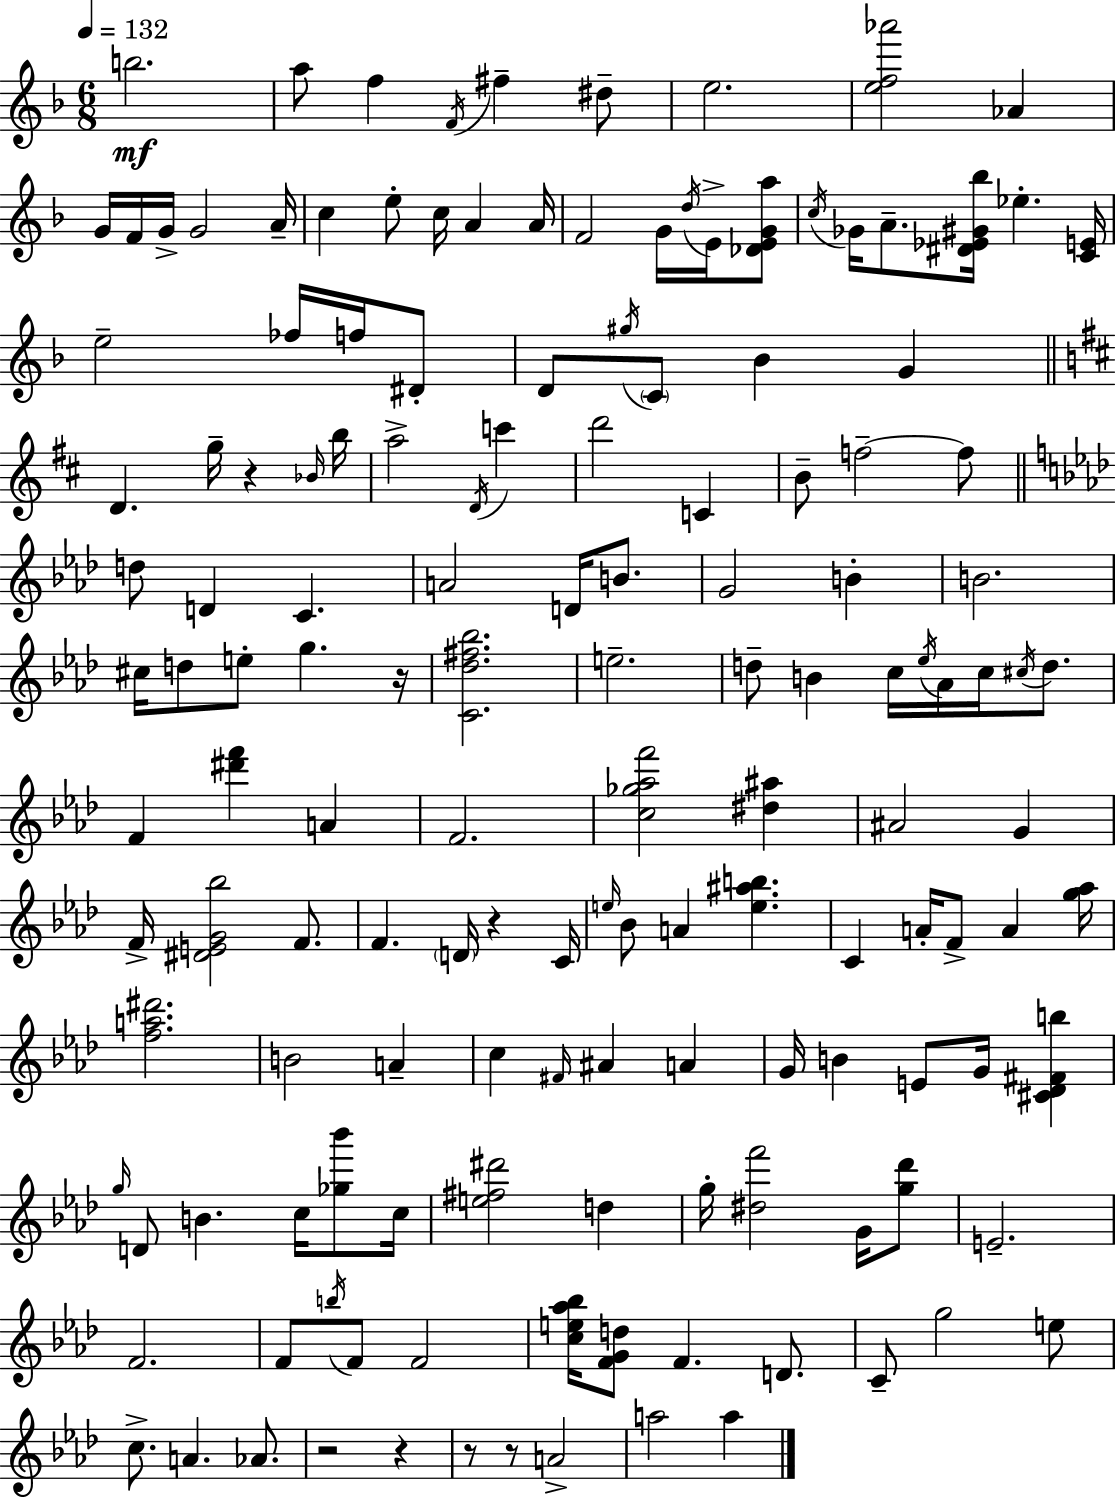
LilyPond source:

{
  \clef treble
  \numericTimeSignature
  \time 6/8
  \key d \minor
  \tempo 4 = 132
  b''2.\mf | a''8 f''4 \acciaccatura { f'16 } fis''4-- dis''8-- | e''2. | <e'' f'' aes'''>2 aes'4 | \break g'16 f'16 g'16-> g'2 a'16-- | c''4 e''8-. c''16 a'4 a'16 | f'2 g'16 \acciaccatura { d''16 } e'16-> <des' e' g' a''>8 | \acciaccatura { c''16 } ges'16 a'8.-- <dis' ees' gis' bes''>16 ees''4.-. <c' e'>16 | \break e''2-- fes''16 f''16 dis'8-. | d'8 \acciaccatura { gis''16 } \parenthesize c'8 bes'4 g'4 | \bar "||" \break \key d \major d'4. g''16-- r4 \grace { bes'16 } b''16 | a''2-> \acciaccatura { d'16 } c'''4 | d'''2 c'4 | b'8-- f''2--~ f''8 | \break \bar "||" \break \key aes \major d''8 d'4 c'4. | a'2 d'16 b'8. | g'2 b'4-. | b'2. | \break cis''16 d''8 e''8-. g''4. r16 | <c' des'' fis'' bes''>2. | e''2.-- | d''8-- b'4 c''16 \acciaccatura { ees''16 } aes'16 c''16 \acciaccatura { cis''16 } d''8. | \break f'4 <dis''' f'''>4 a'4 | f'2. | <c'' ges'' aes'' f'''>2 <dis'' ais''>4 | ais'2 g'4 | \break f'16-> <dis' e' g' bes''>2 f'8. | f'4. \parenthesize d'16 r4 c'16 | \grace { e''16 } bes'8 a'4 <e'' ais'' b''>4. | c'4 a'16-. f'8-> a'4 <g'' aes''>16 | \break <f'' a'' dis'''>2. | b'2 a'4-- | c''4 \grace { fis'16 } ais'4 a'4 | g'16 b'4 e'8 g'16 <cis' des' fis' b''>4 | \break \grace { g''16 } d'8 b'4. c''16 <ges'' bes'''>8 c''16 | <e'' fis'' dis'''>2 d''4 | g''16-. <dis'' f'''>2 g'16 <g'' des'''>8 | e'2.-- | \break f'2. | f'8 \acciaccatura { b''16 } f'8 f'2 | <c'' e'' aes'' bes''>16 <f' g' d''>8 f'4. d'8. | c'8-- g''2 e''8 | \break c''8.-> a'4. aes'8. | r2 r4 | r8 r8 a'2-> | a''2 a''4 | \break \bar "|."
}